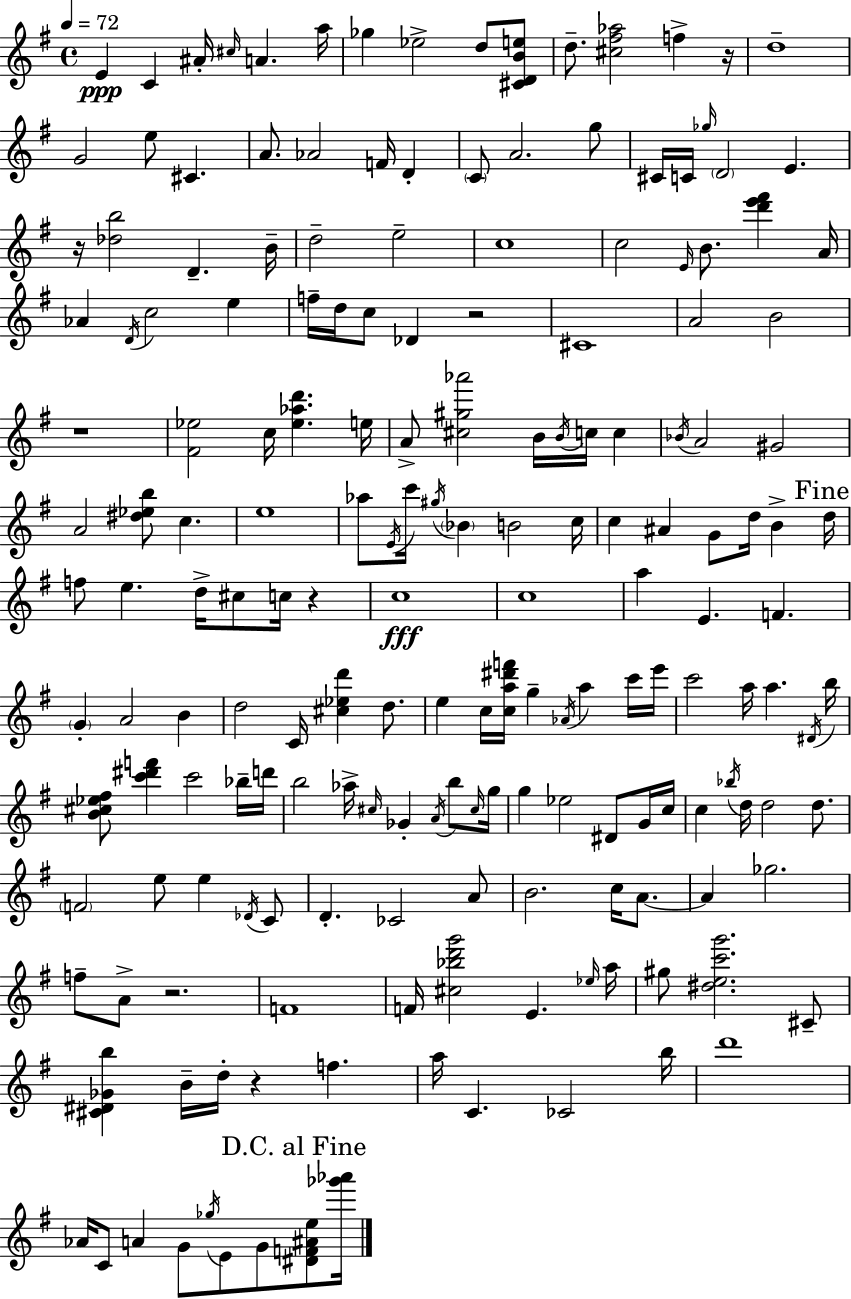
E4/q C4/q A#4/s {C#5/s} A4/q. A5/s Gb5/q Eb5/h D5/e [C#4,D4,B4,E5]/e D5/e. [C#5,F#5,Ab5]/h F5/q R/s D5/w G4/h E5/e C#4/q. A4/e. Ab4/h F4/s D4/q C4/e A4/h. G5/e C#4/s C4/s {Gb5/s} D4/h E4/q. R/s [Db5,B5]/h D4/q. B4/s D5/h E5/h C5/w C5/h {E4/s} B4/e. [D6,E6,F#6]/q A4/s Ab4/q {D4/s} C5/h E5/q F5/s D5/s C5/e Db4/q R/h C#4/w A4/h B4/h R/w [F#4,Eb5]/h C5/s [Eb5,Ab5,D6]/q. E5/s A4/e [C#5,G#5,Ab6]/h B4/s {B4/s} C5/s C5/q {Bb4/s} A4/h G#4/h A4/h [D#5,Eb5,B5]/e C5/q. E5/w Ab5/e {E4/s} C6/s {G#5/s} Bb4/q B4/h C5/s C5/q A#4/q G4/e D5/s B4/q D5/s F5/e E5/q. D5/s C#5/e C5/s R/q C5/w C5/w A5/q E4/q. F4/q. G4/q A4/h B4/q D5/h C4/s [C#5,Eb5,D6]/q D5/e. E5/q C5/s [C5,A5,D#6,F6]/s G5/q {Ab4/s} A5/q C6/s E6/s C6/h A5/s A5/q. {D#4/s} B5/s [B4,C#5,Eb5,F#5]/e [C6,D#6,F6]/q C6/h Bb5/s D6/s B5/h Ab5/s {C#5/s} Gb4/q {A4/s} B5/e {C#5/s} G5/s G5/q Eb5/h D#4/e G4/s C5/s C5/q {Bb5/s} D5/s D5/h D5/e. F4/h E5/e E5/q {Db4/s} C4/e D4/q. Cb4/h A4/e B4/h. C5/s A4/e. A4/q Gb5/h. F5/e A4/e R/h. F4/w F4/s [C#5,Bb5,D6,G6]/h E4/q. {Eb5/s} A5/s G#5/e [D#5,E5,C6,G6]/h. C#4/e [C#4,D#4,Gb4,B5]/q B4/s D5/s R/q F5/q. A5/s C4/q. Cb4/h B5/s D6/w Ab4/s C4/e A4/q G4/e {Gb5/s} E4/e G4/e [D#4,F4,A#4,E5]/e [Gb6,Ab6]/s